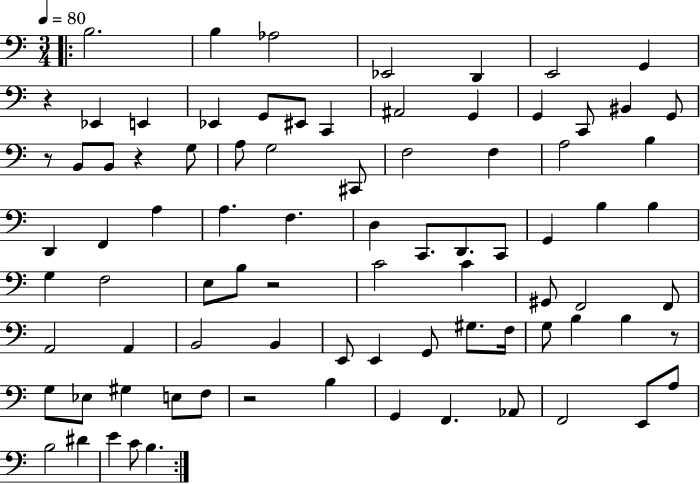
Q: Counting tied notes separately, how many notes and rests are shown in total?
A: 85